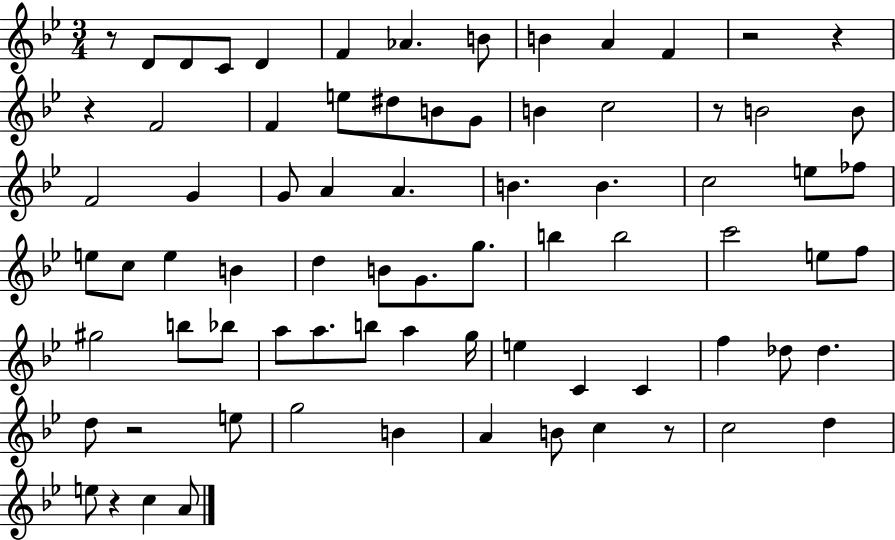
R/e D4/e D4/e C4/e D4/q F4/q Ab4/q. B4/e B4/q A4/q F4/q R/h R/q R/q F4/h F4/q E5/e D#5/e B4/e G4/e B4/q C5/h R/e B4/h B4/e F4/h G4/q G4/e A4/q A4/q. B4/q. B4/q. C5/h E5/e Fb5/e E5/e C5/e E5/q B4/q D5/q B4/e G4/e. G5/e. B5/q B5/h C6/h E5/e F5/e G#5/h B5/e Bb5/e A5/e A5/e. B5/e A5/q G5/s E5/q C4/q C4/q F5/q Db5/e Db5/q. D5/e R/h E5/e G5/h B4/q A4/q B4/e C5/q R/e C5/h D5/q E5/e R/q C5/q A4/e